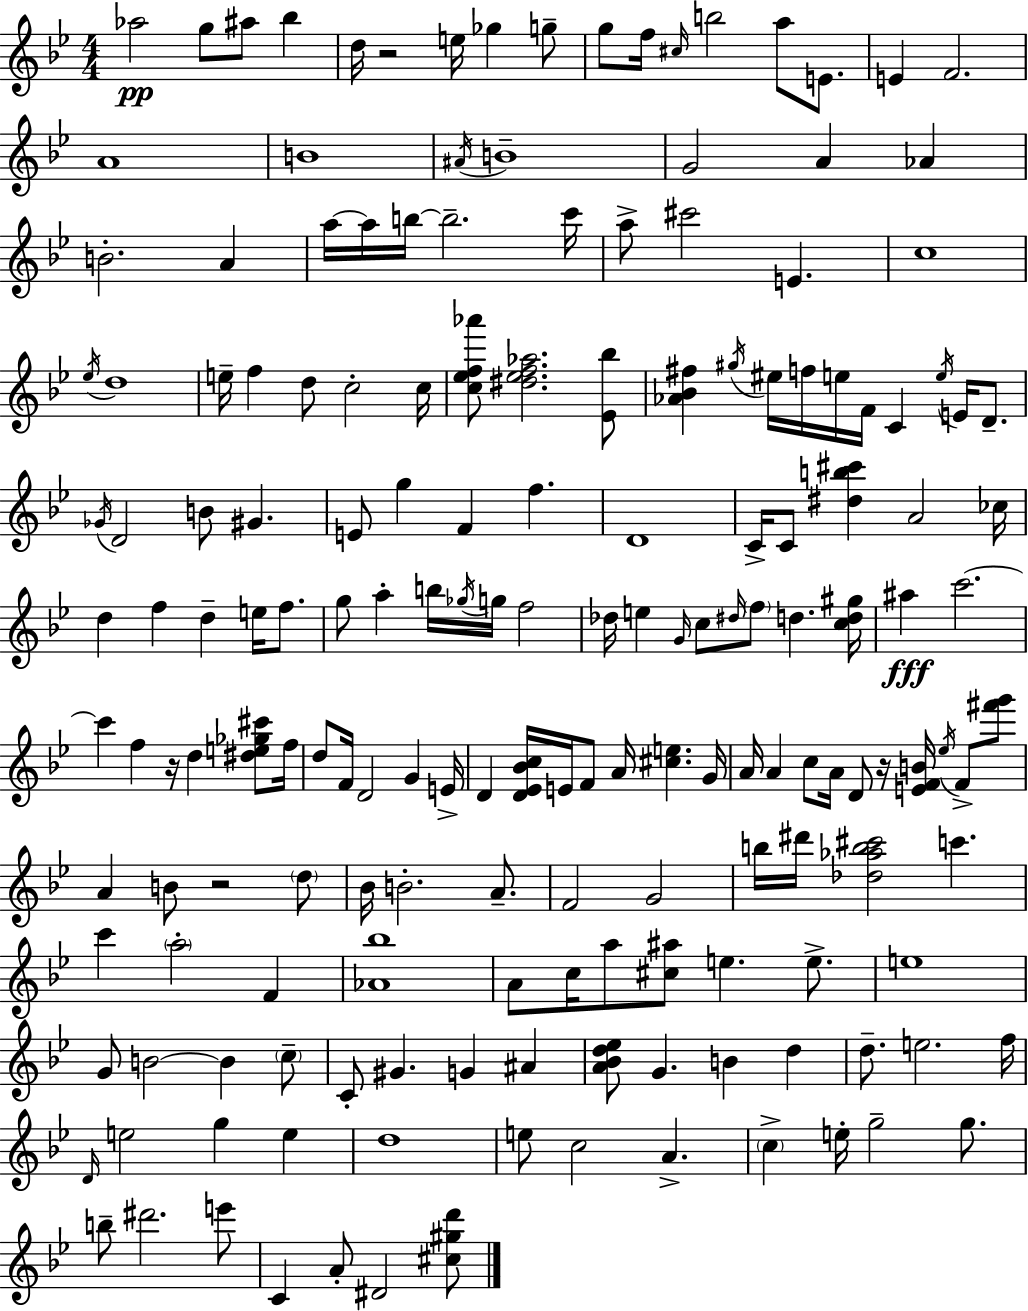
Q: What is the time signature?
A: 4/4